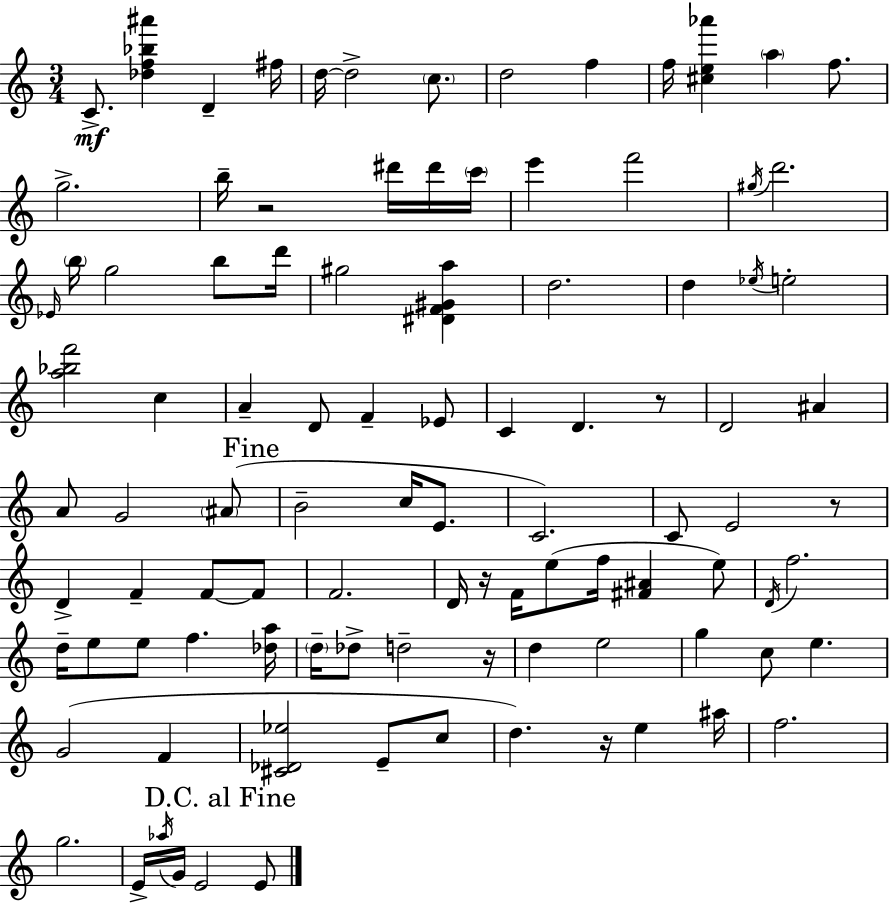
{
  \clef treble
  \numericTimeSignature
  \time 3/4
  \key c \major
  c'8.->\mf <des'' f'' bes'' ais'''>4 d'4-- fis''16 | d''16~ d''2-> \parenthesize c''8. | d''2 f''4 | f''16 <cis'' e'' aes'''>4 \parenthesize a''4 f''8. | \break g''2.-> | b''16-- r2 dis'''16 dis'''16 \parenthesize c'''16 | e'''4 f'''2 | \acciaccatura { gis''16 } d'''2. | \break \grace { ees'16 } \parenthesize b''16 g''2 b''8 d'''16 | gis''2 <dis' f' gis' a''>4 | d''2. | d''4 \acciaccatura { ees''16 } e''2-. | \break <a'' bes'' f'''>2 c''4 | a'4-- d'8 f'4-- ees'8 | c'4 d'4. r8 | d'2 ais'4 | \break a'8 g'2 \parenthesize ais'8( | \once \override Score.RehearsalMark.break-visibility = #begin-of-line-invisible \once \override Score.RehearsalMark.self-alignment-X = #RIGHT \mark "Fine" b'2-- c''16 e'8. | c'2.) | c'8 e'2 r8 | \break d'4-> f'4-- f'8~ f'8 | f'2. | d'16 r16 f'16 e''8( f''16 <fis' ais'>4 e''8) | \acciaccatura { d'16 } f''2. | \break d''16-- e''8 e''8 f''4. <des'' a''>16 | \parenthesize d''16-- des''8-> d''2-- r16 | d''4 e''2 | g''4 c''8 e''4. | \break g'2( f'4 | <cis' des' ees''>2 e'8-- c''8 | d''4.) r16 e''4 ais''16 | f''2. | \break g''2. | e'16-> \acciaccatura { aes''16 } g'16 e'2 e'8 | \once \override Score.RehearsalMark.break-visibility = #begin-of-line-invisible \once \override Score.RehearsalMark.self-alignment-X = #RIGHT \mark "D.C. al Fine" \bar "|."
}